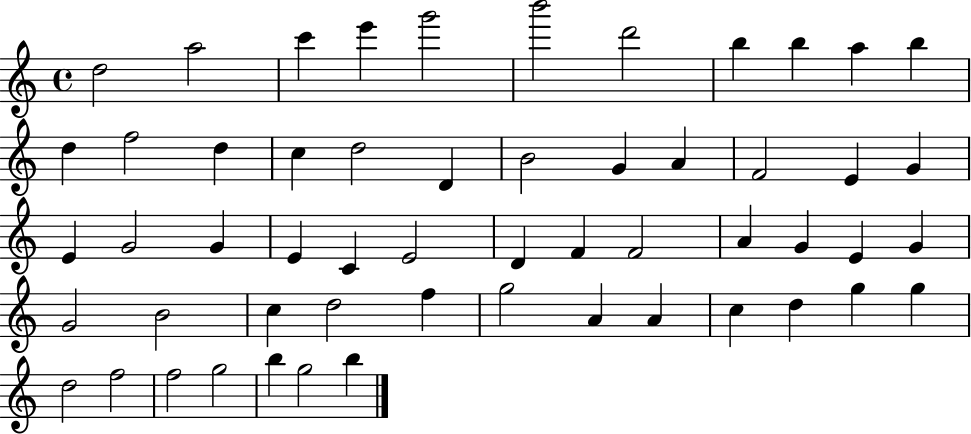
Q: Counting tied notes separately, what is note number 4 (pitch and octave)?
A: E6